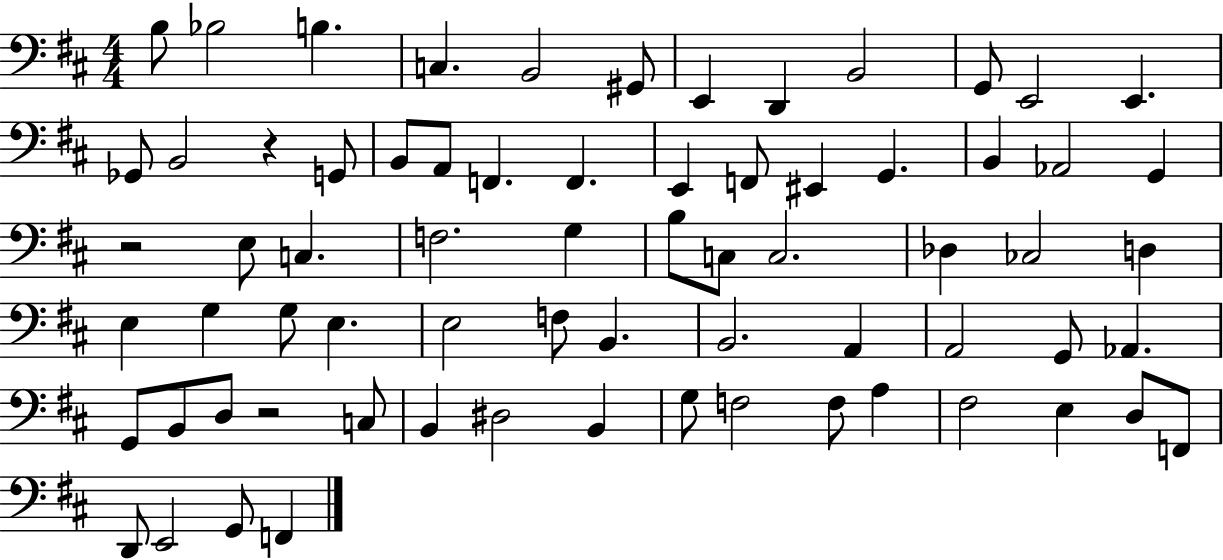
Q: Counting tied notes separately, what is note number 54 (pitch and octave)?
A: D#3